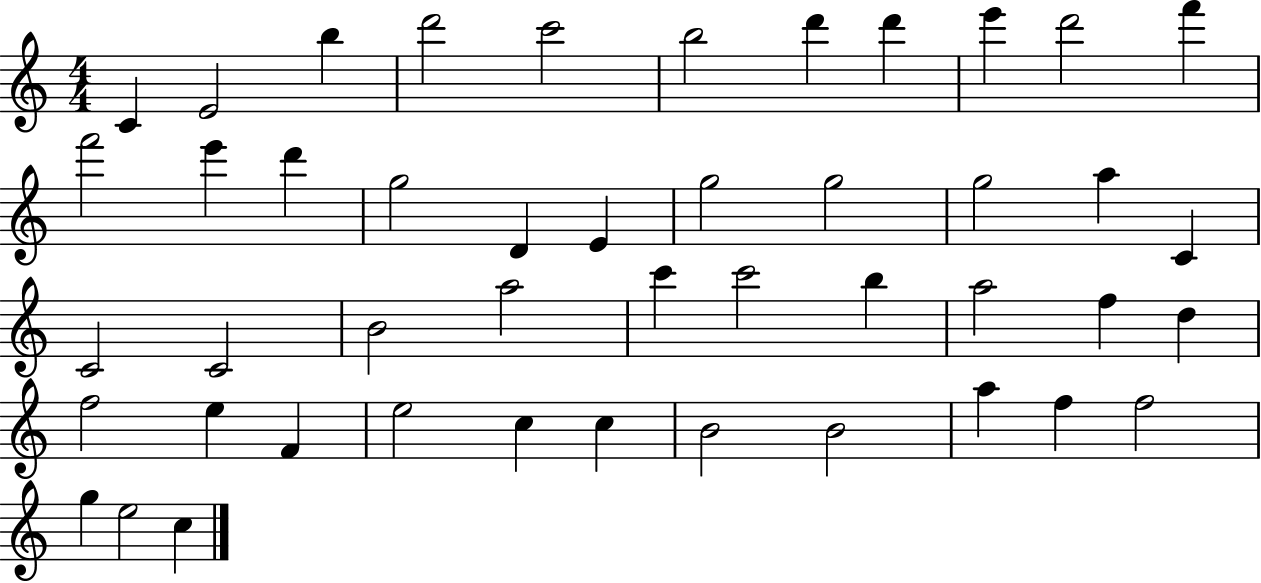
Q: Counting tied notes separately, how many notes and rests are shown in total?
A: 46